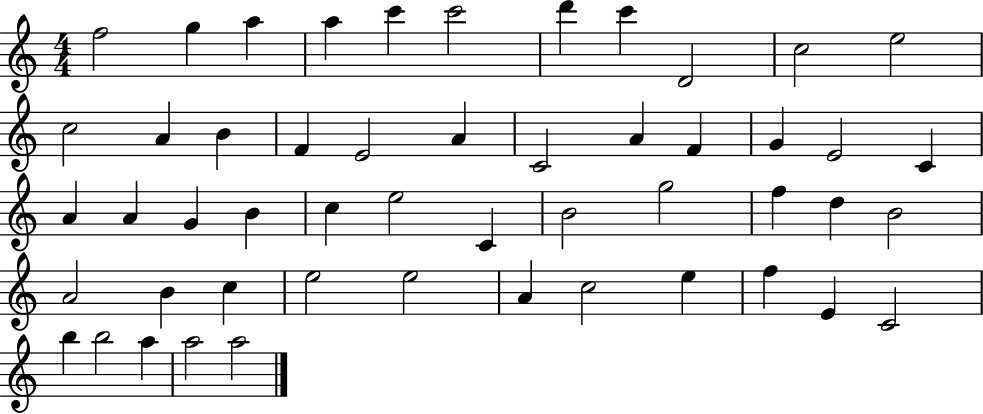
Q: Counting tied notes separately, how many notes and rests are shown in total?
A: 51